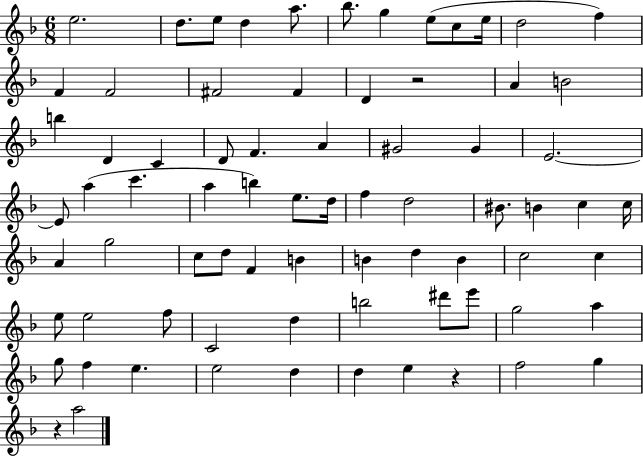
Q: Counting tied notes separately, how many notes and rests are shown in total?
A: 75